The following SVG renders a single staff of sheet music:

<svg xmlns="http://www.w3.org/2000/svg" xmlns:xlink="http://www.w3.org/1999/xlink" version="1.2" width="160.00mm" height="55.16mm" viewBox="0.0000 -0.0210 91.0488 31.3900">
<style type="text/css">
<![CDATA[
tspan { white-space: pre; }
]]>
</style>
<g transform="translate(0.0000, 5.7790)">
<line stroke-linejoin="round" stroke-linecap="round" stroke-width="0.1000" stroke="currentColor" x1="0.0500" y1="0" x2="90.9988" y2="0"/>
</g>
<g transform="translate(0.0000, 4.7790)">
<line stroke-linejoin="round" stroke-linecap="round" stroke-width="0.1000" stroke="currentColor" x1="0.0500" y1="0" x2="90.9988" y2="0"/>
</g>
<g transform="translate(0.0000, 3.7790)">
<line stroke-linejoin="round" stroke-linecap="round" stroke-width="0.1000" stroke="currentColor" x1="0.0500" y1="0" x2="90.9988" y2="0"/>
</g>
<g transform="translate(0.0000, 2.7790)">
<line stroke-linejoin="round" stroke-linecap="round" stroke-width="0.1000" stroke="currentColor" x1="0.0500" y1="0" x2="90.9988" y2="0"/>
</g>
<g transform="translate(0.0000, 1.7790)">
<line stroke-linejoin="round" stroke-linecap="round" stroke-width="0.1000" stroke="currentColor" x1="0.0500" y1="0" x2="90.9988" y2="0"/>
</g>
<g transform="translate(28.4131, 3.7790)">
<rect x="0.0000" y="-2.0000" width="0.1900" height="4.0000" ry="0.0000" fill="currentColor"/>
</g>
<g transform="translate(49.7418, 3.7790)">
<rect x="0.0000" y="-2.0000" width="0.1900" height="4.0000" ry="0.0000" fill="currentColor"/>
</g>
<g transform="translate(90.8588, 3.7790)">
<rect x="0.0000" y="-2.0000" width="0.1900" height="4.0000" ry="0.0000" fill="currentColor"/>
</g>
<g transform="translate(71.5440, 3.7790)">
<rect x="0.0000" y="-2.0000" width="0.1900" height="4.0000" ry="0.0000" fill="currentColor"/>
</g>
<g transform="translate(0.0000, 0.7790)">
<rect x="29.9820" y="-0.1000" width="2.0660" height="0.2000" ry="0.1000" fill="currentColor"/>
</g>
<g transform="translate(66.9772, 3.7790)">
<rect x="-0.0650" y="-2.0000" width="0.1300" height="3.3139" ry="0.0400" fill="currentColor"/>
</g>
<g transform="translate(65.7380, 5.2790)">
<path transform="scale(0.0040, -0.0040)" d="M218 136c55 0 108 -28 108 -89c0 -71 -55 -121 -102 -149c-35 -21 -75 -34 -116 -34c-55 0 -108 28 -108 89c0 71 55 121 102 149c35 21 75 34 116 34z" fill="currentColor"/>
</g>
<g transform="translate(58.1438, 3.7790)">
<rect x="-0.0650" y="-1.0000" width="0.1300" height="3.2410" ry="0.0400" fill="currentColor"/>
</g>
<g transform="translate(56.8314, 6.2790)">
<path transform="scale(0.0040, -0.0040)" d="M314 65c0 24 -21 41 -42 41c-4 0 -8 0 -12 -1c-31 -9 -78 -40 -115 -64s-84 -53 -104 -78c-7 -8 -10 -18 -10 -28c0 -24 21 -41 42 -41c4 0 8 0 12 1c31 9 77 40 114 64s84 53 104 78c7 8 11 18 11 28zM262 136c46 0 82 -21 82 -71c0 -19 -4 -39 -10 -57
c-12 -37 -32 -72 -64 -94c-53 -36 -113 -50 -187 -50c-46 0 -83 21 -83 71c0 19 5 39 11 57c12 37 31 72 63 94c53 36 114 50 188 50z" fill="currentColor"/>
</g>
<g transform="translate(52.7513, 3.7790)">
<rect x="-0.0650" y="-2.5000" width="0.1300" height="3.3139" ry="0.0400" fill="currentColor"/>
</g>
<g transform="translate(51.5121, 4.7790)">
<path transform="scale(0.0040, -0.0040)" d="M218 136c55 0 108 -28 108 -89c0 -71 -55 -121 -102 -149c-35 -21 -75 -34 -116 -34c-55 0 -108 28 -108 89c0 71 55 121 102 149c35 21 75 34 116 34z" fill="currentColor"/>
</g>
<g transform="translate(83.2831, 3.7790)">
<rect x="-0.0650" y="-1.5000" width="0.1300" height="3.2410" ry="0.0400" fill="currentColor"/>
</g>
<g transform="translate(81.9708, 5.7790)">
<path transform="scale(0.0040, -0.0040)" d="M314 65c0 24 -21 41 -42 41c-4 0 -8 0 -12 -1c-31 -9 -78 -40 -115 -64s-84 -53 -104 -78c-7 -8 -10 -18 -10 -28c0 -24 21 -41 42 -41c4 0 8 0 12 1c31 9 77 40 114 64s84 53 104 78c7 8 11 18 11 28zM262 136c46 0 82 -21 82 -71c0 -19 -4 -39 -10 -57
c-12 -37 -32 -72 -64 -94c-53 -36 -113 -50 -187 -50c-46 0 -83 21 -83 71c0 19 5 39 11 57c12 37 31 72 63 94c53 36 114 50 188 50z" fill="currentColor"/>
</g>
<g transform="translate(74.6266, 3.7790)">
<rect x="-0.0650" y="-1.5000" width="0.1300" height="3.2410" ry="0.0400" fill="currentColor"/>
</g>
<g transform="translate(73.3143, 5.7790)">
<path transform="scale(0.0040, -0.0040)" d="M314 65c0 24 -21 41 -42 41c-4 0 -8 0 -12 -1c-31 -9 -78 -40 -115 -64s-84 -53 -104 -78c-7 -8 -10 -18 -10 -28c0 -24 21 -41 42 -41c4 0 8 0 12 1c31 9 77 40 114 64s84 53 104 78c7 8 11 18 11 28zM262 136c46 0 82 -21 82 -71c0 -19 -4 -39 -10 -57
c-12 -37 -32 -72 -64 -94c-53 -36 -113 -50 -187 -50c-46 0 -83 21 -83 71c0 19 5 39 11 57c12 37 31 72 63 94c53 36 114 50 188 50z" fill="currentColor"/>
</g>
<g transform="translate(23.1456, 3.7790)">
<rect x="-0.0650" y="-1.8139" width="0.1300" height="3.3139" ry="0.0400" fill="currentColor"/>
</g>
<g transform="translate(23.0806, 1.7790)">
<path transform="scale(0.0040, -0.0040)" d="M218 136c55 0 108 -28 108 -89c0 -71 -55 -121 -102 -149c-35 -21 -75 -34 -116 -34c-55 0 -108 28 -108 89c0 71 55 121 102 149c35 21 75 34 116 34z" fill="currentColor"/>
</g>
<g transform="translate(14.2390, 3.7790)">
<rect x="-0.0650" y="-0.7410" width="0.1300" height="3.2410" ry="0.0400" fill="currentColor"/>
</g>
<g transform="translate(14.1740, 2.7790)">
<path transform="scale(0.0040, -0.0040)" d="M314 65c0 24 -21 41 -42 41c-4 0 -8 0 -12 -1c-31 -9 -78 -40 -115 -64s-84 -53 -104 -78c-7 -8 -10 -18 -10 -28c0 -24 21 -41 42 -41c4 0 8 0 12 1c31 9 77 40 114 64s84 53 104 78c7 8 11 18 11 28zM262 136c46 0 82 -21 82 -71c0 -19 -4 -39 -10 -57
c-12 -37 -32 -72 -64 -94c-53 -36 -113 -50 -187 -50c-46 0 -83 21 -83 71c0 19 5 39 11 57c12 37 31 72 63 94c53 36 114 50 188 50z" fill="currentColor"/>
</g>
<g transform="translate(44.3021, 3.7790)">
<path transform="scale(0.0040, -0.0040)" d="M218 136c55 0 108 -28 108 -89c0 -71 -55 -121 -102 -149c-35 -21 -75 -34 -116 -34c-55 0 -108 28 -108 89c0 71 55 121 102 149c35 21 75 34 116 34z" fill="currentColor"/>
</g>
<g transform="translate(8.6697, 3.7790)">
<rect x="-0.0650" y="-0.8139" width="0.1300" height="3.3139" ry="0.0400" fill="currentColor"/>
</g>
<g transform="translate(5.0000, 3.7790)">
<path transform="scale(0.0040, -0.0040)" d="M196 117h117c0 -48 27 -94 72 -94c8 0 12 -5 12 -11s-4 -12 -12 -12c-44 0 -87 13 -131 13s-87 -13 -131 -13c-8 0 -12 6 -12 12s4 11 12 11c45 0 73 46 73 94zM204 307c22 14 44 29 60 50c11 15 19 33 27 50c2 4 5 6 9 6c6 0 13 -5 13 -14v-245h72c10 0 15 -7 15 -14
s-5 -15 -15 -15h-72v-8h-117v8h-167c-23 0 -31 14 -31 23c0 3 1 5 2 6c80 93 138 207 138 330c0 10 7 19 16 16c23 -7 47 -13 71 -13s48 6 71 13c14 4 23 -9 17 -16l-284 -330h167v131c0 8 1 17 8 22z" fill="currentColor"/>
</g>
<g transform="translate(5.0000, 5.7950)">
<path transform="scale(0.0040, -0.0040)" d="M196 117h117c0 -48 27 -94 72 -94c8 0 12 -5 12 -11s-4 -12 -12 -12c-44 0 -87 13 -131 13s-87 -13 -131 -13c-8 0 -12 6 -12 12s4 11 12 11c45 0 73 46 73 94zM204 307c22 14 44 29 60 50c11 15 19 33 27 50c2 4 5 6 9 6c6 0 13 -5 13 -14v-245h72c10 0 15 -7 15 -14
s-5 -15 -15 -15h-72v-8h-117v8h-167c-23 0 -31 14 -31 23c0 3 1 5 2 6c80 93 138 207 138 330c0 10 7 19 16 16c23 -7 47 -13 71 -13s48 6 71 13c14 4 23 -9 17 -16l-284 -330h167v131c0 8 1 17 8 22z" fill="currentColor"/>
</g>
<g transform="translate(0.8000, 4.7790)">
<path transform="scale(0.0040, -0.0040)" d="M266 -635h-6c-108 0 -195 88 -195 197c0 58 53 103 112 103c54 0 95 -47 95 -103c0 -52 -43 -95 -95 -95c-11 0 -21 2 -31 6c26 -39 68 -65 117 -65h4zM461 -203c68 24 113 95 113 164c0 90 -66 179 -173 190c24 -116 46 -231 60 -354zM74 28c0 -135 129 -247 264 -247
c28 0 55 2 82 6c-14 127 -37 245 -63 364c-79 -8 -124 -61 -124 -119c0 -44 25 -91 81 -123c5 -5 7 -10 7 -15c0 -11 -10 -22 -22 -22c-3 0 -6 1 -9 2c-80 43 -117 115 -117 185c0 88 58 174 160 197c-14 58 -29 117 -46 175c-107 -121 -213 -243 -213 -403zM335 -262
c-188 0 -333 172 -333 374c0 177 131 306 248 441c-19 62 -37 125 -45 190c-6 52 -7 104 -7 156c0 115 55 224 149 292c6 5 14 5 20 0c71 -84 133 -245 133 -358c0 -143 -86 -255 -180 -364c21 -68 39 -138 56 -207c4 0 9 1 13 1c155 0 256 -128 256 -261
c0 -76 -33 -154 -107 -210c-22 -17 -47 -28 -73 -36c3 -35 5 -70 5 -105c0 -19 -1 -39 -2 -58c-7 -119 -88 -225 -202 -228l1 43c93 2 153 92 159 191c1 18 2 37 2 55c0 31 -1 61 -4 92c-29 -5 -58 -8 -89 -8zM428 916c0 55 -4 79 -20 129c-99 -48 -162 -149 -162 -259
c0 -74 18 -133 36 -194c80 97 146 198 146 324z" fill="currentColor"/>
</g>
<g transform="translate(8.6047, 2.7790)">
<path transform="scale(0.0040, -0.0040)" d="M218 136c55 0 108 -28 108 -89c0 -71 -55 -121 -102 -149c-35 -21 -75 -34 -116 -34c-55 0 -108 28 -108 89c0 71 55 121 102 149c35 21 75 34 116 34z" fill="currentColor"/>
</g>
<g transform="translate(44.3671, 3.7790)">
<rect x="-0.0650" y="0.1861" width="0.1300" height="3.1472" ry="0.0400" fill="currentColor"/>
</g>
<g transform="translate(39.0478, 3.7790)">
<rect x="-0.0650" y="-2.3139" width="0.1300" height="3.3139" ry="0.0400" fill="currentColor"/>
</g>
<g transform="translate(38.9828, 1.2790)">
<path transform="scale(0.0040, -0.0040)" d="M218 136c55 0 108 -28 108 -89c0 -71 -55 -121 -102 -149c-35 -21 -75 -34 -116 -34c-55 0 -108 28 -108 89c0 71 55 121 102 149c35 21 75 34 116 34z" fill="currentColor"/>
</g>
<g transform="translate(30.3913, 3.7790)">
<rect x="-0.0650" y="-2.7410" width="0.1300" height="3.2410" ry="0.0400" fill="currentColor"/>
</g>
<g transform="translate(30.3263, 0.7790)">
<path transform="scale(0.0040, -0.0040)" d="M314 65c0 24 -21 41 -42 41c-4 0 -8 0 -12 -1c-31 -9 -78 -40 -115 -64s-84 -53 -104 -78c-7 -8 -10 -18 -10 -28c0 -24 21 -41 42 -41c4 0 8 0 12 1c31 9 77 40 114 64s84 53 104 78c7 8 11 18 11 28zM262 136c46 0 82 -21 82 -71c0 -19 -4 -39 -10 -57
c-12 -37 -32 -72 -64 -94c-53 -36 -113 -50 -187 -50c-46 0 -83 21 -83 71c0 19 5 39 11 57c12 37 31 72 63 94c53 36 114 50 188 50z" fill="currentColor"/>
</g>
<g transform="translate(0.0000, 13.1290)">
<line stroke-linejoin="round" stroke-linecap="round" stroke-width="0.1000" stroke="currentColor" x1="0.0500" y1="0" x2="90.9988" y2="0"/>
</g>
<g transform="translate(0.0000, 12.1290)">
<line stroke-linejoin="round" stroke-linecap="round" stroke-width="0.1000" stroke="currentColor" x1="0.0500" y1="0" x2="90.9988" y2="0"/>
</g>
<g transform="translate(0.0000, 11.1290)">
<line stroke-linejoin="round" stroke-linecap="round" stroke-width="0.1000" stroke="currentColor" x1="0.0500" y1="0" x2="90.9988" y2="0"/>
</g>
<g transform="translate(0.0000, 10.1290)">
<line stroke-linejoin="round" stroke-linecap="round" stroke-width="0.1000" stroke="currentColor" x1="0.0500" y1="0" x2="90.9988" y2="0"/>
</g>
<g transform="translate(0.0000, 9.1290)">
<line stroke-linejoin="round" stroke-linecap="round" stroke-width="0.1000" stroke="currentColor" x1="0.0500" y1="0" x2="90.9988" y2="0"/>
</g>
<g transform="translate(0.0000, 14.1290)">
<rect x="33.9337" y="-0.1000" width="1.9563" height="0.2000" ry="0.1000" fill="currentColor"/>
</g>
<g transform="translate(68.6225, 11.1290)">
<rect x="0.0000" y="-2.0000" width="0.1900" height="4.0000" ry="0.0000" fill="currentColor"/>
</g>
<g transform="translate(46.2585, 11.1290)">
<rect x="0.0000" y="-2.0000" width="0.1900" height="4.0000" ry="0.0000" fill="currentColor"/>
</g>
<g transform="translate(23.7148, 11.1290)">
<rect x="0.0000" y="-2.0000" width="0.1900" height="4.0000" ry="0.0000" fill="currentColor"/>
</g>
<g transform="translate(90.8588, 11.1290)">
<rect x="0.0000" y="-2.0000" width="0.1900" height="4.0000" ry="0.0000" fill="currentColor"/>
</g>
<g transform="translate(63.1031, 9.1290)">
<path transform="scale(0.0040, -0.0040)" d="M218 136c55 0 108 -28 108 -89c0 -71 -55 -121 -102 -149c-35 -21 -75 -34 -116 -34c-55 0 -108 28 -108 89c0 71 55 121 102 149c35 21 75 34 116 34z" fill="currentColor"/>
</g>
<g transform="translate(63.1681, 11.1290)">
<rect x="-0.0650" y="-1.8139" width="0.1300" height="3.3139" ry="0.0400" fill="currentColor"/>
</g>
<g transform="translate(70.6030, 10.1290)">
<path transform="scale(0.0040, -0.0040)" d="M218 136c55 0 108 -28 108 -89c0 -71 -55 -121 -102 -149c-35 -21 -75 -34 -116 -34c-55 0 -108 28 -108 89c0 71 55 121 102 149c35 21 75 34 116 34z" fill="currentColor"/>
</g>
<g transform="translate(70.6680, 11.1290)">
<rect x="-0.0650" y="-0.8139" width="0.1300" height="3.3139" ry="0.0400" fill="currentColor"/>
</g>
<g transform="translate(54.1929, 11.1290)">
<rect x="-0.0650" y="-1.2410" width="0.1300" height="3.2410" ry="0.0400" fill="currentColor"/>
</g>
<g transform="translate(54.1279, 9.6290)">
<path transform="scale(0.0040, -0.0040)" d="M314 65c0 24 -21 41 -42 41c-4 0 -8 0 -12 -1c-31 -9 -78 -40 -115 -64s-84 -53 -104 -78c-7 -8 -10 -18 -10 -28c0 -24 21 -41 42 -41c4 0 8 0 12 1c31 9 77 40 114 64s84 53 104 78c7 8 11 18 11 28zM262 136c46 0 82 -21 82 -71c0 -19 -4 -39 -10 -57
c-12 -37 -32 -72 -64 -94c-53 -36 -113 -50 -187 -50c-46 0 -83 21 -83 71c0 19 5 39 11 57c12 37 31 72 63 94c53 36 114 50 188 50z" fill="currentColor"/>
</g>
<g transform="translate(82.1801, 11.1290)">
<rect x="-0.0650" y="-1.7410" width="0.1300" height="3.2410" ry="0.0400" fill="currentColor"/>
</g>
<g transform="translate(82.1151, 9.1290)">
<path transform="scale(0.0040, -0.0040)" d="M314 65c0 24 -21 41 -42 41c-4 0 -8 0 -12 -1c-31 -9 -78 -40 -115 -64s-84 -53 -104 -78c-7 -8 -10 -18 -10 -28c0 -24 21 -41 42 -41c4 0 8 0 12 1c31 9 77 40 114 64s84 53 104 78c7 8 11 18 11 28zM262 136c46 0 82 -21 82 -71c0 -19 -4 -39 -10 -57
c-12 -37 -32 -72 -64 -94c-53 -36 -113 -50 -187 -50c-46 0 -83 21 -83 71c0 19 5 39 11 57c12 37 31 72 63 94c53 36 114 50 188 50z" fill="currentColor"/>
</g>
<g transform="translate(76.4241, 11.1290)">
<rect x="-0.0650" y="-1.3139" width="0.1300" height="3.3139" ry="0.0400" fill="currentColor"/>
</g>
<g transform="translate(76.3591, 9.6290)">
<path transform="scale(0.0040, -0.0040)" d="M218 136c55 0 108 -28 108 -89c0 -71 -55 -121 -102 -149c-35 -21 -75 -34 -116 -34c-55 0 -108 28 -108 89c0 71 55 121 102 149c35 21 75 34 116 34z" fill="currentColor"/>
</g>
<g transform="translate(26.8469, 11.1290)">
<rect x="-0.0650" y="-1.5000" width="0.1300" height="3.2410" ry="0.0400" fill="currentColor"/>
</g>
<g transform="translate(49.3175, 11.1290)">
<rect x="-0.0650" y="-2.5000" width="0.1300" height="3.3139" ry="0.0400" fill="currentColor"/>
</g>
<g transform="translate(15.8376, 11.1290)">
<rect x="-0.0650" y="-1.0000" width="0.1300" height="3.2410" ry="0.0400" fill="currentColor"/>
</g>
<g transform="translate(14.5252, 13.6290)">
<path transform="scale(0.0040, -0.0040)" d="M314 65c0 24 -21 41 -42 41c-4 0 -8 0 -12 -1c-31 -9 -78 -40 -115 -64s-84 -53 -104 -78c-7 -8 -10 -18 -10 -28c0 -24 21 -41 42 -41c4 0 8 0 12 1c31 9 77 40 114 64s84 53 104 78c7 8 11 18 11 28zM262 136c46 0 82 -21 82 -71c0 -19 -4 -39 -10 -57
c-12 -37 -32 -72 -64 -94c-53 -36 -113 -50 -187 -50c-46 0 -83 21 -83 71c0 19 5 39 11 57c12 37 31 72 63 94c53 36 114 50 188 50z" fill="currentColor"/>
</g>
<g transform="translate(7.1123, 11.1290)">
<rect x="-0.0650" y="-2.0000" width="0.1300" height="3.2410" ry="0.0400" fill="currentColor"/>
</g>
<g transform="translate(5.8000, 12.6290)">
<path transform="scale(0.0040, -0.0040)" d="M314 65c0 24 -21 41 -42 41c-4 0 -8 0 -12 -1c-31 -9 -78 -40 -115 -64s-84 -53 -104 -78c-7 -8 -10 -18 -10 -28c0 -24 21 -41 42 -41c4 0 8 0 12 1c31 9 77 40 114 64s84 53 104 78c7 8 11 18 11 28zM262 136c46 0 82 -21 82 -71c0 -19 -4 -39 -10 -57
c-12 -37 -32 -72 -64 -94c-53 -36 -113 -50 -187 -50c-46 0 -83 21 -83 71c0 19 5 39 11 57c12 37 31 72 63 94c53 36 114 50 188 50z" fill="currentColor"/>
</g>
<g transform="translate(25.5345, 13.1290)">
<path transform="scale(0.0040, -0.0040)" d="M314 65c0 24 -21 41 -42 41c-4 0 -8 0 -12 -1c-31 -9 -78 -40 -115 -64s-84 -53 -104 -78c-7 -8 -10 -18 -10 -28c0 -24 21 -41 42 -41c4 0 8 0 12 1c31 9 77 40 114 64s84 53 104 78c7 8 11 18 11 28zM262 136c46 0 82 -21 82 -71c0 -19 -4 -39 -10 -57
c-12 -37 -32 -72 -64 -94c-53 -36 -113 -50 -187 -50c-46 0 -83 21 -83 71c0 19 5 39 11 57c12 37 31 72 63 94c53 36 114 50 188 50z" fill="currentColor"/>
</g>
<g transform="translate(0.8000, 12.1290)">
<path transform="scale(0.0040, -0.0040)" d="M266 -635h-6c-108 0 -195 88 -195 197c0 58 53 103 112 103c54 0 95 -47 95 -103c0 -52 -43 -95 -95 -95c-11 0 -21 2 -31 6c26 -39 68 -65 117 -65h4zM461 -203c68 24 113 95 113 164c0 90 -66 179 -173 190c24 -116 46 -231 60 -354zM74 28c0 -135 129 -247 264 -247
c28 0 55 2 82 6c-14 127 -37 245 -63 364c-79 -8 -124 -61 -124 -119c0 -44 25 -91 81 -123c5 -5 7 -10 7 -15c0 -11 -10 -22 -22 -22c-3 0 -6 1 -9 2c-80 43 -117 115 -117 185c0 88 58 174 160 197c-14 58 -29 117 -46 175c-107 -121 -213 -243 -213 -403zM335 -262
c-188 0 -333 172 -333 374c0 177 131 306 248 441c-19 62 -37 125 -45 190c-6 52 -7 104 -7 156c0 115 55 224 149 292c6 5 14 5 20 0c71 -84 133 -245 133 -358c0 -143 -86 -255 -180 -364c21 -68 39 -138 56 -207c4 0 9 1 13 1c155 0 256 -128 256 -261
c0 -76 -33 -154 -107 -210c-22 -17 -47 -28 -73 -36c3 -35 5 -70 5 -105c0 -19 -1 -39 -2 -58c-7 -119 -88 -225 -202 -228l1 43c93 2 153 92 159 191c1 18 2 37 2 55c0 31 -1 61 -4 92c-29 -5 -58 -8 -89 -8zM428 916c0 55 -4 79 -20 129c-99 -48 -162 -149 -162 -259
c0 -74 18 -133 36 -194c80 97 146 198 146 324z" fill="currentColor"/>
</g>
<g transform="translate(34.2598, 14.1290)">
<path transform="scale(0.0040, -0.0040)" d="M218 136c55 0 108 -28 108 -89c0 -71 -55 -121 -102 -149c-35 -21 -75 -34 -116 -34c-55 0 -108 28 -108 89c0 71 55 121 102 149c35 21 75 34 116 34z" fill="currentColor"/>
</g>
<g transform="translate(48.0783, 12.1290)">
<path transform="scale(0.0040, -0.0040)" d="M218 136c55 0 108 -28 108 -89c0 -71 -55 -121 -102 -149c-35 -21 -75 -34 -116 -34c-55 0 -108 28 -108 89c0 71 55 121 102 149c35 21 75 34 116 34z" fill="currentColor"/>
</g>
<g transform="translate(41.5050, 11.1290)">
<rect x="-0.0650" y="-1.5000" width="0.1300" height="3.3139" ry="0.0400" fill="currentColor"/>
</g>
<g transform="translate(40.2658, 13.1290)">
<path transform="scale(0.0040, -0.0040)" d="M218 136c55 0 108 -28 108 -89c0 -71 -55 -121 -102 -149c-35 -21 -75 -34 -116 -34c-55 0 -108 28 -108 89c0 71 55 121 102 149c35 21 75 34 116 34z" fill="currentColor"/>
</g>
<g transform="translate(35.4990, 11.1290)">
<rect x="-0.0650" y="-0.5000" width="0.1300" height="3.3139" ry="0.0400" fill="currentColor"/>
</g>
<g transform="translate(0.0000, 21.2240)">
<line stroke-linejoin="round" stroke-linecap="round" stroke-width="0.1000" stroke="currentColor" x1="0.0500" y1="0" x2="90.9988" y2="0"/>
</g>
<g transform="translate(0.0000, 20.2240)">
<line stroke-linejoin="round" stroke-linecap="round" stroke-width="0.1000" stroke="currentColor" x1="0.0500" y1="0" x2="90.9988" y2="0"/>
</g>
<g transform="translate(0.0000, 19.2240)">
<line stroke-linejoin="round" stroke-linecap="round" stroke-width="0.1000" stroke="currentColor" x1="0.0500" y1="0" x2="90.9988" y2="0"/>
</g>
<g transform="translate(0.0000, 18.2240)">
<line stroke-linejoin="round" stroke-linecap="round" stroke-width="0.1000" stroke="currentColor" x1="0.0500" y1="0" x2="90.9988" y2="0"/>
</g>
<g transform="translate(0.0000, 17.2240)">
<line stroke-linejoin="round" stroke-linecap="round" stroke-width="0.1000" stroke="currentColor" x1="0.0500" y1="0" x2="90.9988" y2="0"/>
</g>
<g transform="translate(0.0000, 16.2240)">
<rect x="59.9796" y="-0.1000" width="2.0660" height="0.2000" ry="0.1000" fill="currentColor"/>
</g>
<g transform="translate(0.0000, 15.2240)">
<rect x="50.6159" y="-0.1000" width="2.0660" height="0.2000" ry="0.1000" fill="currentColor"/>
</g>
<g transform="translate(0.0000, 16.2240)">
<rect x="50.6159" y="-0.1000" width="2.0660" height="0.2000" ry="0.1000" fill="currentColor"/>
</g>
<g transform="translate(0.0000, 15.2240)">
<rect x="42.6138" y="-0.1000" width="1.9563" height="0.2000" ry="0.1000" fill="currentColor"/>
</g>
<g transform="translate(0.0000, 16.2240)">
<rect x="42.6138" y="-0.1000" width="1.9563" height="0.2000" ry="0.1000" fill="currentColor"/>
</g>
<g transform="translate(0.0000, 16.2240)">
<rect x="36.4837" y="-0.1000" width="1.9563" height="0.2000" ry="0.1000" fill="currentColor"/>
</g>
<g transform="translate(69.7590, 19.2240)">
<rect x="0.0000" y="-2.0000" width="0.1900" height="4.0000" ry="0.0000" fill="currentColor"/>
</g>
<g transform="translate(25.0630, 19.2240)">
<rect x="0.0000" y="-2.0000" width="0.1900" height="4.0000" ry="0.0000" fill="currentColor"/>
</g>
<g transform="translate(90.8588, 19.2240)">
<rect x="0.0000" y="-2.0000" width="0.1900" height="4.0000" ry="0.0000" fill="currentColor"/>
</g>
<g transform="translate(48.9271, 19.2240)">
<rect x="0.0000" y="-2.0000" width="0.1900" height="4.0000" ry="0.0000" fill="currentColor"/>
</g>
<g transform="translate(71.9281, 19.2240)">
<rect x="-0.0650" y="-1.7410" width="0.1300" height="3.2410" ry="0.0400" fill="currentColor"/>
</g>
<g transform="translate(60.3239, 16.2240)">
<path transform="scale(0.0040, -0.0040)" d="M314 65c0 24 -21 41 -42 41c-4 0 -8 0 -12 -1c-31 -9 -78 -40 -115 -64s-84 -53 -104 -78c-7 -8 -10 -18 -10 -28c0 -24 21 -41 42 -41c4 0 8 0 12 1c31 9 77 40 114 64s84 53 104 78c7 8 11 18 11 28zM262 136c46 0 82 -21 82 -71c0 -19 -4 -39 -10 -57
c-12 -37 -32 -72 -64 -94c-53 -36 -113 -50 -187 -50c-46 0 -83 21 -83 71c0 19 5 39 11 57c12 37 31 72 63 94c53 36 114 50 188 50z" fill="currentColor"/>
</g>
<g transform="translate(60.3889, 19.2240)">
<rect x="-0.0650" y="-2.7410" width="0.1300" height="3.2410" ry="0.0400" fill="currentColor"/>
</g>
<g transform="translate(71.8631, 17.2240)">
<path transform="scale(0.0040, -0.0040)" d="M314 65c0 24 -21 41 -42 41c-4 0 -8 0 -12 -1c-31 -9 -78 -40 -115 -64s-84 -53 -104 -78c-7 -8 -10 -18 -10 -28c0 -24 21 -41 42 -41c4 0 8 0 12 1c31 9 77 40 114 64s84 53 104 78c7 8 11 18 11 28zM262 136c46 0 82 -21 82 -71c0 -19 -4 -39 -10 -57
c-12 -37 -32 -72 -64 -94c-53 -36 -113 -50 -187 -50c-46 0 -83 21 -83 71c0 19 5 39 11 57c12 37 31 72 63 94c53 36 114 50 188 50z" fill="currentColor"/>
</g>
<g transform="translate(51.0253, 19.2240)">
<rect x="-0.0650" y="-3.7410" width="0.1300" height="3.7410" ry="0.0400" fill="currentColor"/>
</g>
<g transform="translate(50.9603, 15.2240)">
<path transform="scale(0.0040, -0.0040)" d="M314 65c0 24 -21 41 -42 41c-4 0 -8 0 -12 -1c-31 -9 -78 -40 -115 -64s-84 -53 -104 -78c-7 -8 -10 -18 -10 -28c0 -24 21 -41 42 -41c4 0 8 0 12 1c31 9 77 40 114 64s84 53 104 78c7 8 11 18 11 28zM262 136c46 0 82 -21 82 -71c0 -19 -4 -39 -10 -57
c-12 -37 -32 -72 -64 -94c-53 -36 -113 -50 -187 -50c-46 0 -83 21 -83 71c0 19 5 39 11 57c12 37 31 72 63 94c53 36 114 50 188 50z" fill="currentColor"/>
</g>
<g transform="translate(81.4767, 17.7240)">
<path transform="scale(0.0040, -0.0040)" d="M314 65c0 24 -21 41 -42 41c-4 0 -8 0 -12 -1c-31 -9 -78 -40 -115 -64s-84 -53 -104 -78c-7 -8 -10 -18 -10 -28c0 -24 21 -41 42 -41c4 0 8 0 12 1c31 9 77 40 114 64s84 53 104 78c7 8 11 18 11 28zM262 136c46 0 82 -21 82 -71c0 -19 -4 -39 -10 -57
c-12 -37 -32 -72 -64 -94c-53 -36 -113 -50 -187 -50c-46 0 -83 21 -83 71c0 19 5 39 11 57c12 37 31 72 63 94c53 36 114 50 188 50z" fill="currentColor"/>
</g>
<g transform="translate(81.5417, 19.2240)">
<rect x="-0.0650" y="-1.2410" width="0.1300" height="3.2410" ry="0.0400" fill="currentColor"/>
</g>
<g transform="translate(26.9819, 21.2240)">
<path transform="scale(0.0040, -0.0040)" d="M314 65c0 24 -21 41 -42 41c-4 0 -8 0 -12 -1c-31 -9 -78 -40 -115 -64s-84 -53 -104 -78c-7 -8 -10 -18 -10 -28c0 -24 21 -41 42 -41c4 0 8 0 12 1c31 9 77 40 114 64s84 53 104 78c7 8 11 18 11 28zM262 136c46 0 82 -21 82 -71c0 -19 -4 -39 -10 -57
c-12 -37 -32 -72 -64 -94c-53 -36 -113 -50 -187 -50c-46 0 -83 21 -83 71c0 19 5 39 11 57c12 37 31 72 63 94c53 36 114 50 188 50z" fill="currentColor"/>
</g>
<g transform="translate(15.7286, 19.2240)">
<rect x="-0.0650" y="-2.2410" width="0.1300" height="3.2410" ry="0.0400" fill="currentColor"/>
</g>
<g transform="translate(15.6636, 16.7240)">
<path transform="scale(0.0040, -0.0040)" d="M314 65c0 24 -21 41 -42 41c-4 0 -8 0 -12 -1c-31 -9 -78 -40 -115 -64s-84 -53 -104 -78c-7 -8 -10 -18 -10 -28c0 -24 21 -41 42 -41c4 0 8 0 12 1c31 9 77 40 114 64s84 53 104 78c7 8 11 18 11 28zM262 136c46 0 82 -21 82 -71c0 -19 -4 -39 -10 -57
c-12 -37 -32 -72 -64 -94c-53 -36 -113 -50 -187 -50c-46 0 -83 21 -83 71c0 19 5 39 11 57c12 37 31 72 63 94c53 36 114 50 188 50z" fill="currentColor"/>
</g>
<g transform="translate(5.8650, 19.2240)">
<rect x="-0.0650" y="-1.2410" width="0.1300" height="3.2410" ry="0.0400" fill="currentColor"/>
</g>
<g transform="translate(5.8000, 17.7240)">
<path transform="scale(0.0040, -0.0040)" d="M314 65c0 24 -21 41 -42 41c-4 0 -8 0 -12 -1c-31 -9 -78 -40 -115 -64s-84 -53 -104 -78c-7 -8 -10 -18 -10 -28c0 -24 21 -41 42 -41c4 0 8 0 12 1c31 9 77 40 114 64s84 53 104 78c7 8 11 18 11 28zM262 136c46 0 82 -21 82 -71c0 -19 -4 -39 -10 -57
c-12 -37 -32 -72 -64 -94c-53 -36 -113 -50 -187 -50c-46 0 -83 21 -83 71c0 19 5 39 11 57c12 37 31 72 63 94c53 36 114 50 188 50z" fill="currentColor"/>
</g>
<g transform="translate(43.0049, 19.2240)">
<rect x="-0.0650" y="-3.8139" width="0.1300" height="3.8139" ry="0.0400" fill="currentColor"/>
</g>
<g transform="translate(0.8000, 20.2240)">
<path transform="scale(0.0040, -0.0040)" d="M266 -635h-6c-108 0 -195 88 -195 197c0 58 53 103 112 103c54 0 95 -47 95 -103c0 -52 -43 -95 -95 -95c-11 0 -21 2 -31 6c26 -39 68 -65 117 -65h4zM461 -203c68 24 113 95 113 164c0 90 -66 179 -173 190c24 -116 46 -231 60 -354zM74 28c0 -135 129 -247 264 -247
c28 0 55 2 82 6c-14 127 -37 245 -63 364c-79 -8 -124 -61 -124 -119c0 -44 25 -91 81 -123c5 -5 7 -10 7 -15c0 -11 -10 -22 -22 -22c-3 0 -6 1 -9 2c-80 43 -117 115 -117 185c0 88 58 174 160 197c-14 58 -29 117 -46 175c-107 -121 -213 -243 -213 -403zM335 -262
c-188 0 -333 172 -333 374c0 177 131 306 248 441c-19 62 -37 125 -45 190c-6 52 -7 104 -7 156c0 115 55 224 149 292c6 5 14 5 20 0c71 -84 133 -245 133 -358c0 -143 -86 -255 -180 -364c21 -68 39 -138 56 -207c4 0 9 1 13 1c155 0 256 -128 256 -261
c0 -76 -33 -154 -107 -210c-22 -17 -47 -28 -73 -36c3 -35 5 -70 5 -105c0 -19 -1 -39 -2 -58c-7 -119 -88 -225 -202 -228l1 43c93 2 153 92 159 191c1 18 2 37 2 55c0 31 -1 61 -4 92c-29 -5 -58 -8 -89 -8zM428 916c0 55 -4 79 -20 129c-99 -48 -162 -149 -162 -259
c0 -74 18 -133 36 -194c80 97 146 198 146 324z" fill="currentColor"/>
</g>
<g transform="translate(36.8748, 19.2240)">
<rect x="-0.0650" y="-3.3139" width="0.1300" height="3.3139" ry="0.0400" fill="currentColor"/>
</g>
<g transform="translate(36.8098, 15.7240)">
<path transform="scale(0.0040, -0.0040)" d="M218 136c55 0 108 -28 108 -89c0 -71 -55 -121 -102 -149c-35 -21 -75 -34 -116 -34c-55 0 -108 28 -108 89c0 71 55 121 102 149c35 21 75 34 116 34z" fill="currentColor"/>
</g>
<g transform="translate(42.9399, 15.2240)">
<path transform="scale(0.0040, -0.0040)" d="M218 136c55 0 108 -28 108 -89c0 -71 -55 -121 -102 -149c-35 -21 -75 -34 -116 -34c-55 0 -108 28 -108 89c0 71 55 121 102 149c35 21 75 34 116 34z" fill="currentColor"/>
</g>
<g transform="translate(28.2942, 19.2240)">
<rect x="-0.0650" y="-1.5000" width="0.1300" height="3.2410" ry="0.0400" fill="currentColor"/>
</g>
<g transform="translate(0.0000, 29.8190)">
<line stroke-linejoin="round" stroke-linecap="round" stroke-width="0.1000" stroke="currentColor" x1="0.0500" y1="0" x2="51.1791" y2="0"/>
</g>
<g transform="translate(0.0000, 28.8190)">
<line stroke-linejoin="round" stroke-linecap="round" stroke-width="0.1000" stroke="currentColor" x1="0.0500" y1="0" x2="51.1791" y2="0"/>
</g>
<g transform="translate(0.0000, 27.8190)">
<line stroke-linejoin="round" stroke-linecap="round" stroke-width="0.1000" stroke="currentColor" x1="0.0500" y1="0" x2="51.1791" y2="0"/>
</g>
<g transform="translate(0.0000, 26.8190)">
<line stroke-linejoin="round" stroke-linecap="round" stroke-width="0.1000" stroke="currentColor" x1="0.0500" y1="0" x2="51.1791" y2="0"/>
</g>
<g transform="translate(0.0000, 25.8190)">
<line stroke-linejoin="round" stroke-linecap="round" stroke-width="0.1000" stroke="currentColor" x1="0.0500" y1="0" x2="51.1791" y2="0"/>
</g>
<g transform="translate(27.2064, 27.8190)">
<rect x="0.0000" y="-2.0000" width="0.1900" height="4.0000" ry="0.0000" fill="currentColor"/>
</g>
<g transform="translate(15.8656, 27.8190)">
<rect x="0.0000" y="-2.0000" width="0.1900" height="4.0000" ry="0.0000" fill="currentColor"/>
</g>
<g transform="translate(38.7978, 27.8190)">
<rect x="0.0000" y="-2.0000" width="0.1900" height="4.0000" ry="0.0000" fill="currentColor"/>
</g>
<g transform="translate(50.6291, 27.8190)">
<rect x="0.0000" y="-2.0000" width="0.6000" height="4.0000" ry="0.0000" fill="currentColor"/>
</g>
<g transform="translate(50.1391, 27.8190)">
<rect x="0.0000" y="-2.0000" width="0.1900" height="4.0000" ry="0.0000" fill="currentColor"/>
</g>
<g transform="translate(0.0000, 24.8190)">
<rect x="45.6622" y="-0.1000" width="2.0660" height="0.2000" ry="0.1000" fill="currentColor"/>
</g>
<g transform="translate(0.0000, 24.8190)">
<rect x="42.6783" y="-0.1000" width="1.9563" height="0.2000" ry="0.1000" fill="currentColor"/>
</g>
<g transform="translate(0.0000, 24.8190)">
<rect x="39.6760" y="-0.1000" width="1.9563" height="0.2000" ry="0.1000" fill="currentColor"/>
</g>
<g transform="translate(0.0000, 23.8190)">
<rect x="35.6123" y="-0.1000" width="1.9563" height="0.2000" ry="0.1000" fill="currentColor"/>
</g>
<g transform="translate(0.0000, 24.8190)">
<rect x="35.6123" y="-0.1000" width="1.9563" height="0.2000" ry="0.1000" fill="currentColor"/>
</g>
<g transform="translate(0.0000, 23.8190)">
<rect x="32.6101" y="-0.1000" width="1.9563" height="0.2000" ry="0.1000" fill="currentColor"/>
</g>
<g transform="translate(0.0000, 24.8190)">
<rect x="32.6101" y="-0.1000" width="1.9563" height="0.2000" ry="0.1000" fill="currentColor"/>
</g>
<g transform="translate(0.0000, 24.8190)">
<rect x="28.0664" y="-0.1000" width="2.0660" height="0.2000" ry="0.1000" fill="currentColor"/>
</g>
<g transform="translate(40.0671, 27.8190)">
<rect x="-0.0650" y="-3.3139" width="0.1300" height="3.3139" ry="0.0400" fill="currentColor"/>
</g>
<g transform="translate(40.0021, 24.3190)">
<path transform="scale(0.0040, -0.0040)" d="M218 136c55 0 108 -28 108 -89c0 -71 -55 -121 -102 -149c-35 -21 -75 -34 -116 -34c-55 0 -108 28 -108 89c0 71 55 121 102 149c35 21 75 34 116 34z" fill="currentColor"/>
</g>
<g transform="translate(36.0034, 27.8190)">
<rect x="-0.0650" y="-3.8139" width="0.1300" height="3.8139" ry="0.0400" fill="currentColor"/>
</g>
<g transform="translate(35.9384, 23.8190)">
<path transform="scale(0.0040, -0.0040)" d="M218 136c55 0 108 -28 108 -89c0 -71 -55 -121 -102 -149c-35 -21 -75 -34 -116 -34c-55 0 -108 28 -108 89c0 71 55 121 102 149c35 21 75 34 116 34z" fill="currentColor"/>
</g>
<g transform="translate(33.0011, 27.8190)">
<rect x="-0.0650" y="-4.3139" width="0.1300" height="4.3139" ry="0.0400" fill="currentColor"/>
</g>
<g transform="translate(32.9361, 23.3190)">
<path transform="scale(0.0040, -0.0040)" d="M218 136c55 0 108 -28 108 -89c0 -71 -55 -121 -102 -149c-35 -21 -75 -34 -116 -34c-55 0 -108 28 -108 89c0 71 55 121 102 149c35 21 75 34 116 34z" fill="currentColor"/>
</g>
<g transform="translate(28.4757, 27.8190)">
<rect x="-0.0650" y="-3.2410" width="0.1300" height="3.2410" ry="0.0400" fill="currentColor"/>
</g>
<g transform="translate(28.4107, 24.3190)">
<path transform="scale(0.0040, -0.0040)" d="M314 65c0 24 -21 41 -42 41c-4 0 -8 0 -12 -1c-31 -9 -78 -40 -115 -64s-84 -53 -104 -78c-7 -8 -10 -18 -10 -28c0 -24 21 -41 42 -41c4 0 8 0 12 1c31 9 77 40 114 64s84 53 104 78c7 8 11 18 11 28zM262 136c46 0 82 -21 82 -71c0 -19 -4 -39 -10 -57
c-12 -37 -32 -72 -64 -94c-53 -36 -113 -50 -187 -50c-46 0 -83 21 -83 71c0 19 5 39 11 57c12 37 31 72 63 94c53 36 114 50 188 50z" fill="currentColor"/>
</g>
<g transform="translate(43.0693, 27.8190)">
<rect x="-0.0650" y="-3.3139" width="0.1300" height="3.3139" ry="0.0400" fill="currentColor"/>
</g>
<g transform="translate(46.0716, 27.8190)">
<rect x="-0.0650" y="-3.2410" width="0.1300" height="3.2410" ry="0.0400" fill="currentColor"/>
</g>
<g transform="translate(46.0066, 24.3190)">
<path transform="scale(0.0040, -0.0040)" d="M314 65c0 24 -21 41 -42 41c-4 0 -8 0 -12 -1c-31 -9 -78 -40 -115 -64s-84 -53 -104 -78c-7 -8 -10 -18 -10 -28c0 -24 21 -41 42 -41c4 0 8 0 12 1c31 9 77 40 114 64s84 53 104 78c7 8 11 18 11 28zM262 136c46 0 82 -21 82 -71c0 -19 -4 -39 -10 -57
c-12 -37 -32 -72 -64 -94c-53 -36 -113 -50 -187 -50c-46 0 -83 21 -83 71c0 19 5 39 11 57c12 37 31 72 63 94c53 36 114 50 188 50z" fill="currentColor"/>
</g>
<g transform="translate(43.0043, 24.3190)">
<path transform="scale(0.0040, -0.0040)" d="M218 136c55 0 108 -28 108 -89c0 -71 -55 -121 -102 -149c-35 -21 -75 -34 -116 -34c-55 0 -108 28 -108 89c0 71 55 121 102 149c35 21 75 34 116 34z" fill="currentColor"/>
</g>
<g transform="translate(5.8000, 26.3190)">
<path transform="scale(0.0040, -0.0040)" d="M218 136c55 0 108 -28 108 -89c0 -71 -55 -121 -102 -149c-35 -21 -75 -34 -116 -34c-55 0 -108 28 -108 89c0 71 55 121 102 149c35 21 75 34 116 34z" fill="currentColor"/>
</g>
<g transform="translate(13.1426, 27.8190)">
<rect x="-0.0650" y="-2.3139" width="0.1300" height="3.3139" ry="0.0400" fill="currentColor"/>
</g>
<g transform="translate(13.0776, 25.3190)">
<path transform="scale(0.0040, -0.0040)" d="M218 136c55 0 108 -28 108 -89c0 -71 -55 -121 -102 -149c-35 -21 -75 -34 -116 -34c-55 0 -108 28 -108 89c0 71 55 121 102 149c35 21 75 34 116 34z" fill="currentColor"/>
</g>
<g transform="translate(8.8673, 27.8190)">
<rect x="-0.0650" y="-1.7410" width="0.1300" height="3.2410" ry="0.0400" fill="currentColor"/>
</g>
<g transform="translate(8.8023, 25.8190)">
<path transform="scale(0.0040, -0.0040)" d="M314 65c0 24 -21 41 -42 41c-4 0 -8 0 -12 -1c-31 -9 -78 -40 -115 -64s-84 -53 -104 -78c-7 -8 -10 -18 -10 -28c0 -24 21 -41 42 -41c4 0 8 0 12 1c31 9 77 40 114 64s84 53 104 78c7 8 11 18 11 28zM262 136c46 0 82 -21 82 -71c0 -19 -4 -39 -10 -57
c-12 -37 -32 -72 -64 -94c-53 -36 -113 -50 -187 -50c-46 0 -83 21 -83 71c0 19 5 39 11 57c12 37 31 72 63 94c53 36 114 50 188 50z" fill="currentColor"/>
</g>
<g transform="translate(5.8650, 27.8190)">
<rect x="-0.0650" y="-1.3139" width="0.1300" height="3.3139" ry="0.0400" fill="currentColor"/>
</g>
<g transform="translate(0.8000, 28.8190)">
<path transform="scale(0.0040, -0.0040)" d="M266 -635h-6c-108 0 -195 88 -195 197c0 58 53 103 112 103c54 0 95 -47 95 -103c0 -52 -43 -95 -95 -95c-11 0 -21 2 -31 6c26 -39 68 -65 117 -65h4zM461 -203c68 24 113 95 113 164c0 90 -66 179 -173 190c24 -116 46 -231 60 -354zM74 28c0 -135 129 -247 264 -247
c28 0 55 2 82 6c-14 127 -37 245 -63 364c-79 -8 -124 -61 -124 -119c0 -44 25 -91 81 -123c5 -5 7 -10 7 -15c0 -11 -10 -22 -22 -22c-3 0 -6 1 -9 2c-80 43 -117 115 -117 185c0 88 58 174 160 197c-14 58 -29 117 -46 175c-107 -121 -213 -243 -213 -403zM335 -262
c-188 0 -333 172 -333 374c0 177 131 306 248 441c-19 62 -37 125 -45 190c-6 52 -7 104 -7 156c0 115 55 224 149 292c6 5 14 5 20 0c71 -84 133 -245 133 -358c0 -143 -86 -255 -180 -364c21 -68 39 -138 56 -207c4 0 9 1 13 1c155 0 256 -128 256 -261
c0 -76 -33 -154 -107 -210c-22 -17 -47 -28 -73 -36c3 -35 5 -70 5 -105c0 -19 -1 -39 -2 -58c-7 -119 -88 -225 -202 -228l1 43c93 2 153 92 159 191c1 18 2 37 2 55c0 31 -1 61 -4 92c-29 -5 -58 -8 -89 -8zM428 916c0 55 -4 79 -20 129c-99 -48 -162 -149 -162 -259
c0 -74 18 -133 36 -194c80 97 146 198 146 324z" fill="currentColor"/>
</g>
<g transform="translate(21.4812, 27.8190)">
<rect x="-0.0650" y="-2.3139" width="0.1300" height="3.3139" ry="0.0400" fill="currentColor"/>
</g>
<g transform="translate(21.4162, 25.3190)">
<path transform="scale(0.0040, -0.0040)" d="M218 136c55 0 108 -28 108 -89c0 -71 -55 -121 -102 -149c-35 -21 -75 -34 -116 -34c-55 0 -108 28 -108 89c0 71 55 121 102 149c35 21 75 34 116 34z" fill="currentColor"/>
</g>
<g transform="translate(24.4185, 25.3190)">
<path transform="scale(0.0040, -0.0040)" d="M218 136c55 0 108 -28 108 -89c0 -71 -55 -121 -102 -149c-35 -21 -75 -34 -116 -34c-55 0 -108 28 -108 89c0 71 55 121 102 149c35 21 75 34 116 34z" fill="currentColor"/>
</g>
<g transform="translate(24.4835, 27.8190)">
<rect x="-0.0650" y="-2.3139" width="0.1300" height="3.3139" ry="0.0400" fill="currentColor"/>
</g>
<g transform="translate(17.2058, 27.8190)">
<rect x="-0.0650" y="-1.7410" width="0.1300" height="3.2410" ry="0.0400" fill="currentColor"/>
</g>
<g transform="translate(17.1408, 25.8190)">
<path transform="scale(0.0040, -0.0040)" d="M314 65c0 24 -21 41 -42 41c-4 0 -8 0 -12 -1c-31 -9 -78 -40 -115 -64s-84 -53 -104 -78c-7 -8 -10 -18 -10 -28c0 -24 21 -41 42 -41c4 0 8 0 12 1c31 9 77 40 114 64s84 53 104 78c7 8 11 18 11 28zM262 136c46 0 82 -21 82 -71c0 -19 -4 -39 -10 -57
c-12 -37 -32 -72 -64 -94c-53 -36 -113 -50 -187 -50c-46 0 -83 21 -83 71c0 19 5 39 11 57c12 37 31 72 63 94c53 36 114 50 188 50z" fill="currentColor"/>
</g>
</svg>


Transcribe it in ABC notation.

X:1
T:
M:4/4
L:1/8
K:C
d2 d4 f2 | a4 g2 B2 | G2 D4 F2 | E4 E4 |
F4 D4 | E4 C2 E2 | G2 e4 f2 | d2 e2 f4 |
e4 g4 | E4 b2 c'2 | c'4 a4 | f4 e4 |
e2 f4 g2 | f4 g2 g2 | b4 d'2 c'2 | b2 b2 b4 |]